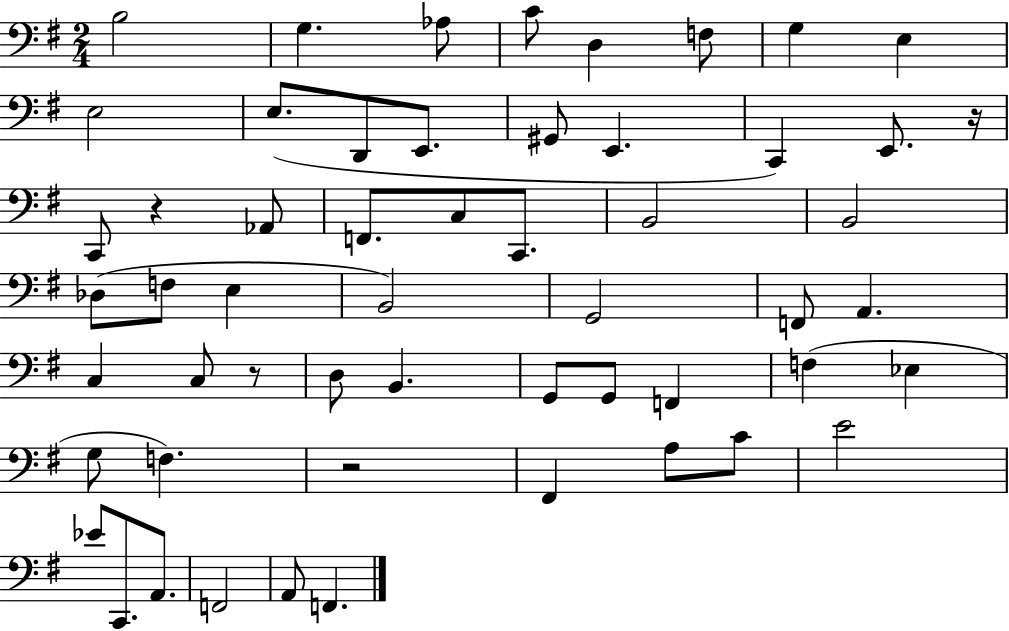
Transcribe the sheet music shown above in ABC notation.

X:1
T:
M:2/4
L:1/8
K:G clef=bass
B,4 | G,3 _A, | C D,2 =F, | G,2 E,2 |
E,4 | (E,3/2 D,, E,,3/2 | ^G,, E,,3 | C,,2) E,,3/2 z/2 |
C,, z2 _A,, | =F,,3/2 C, C,,3/2 | B,,4 | B,,4 |
(_D, =F, E,2 | B,,4) | G,,4 | =F,, A,,3 |
C,2 C, z | D, B,,3 | G,, G,, =F,,2 | (=F,2 _E,2 |
G, =F,3) | z4 | F,,2 A, C | E4 |
_E C,,3/2 A,,3/2 | =F,,4 | A,, =F,,3 |]